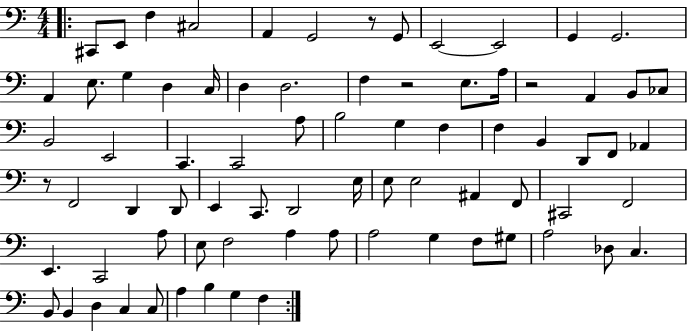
{
  \clef bass
  \numericTimeSignature
  \time 4/4
  \key c \major
  \repeat volta 2 { \bar ".|:" cis,8 e,8 f4 cis2 | a,4 g,2 r8 g,8 | e,2~ e,2 | g,4 g,2. | \break a,4 e8. g4 d4 c16 | d4 d2. | f4 r2 e8. a16 | r2 a,4 b,8 ces8 | \break b,2 e,2 | c,4. c,2 a8 | b2 g4 f4 | f4 b,4 d,8 f,8 aes,4 | \break r8 f,2 d,4 d,8 | e,4 c,8. d,2 e16 | e8 e2 ais,4 f,8 | cis,2 f,2 | \break e,4. c,2 a8 | e8 f2 a4 a8 | a2 g4 f8 gis8 | a2 des8 c4. | \break b,8 b,4 d4 c4 c8 | a4 b4 g4 f4 | }
}